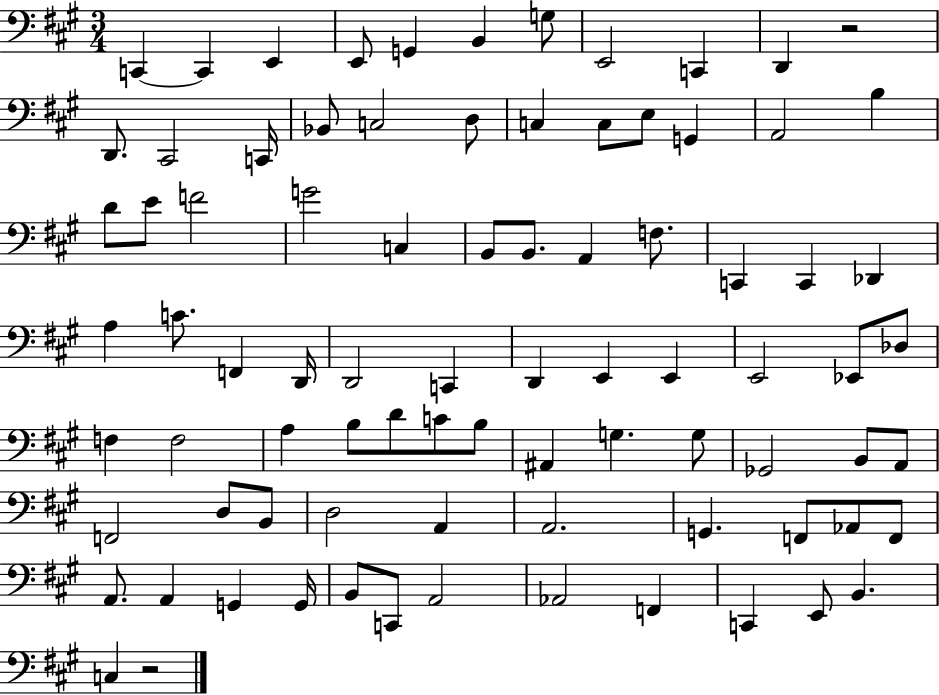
C2/q C2/q E2/q E2/e G2/q B2/q G3/e E2/h C2/q D2/q R/h D2/e. C#2/h C2/s Bb2/e C3/h D3/e C3/q C3/e E3/e G2/q A2/h B3/q D4/e E4/e F4/h G4/h C3/q B2/e B2/e. A2/q F3/e. C2/q C2/q Db2/q A3/q C4/e. F2/q D2/s D2/h C2/q D2/q E2/q E2/q E2/h Eb2/e Db3/e F3/q F3/h A3/q B3/e D4/e C4/e B3/e A#2/q G3/q. G3/e Gb2/h B2/e A2/e F2/h D3/e B2/e D3/h A2/q A2/h. G2/q. F2/e Ab2/e F2/e A2/e. A2/q G2/q G2/s B2/e C2/e A2/h Ab2/h F2/q C2/q E2/e B2/q. C3/q R/h